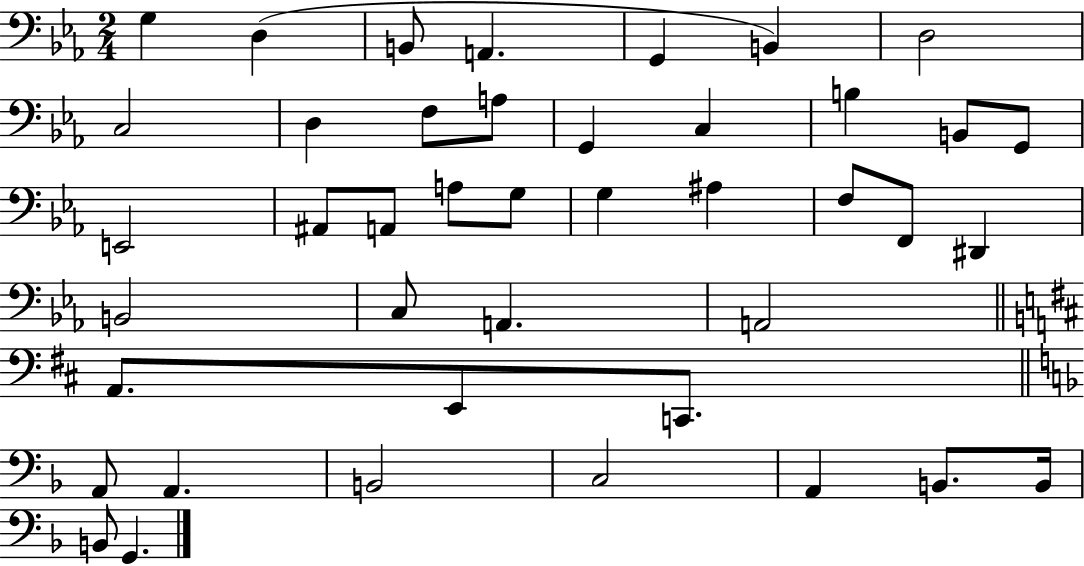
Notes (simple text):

G3/q D3/q B2/e A2/q. G2/q B2/q D3/h C3/h D3/q F3/e A3/e G2/q C3/q B3/q B2/e G2/e E2/h A#2/e A2/e A3/e G3/e G3/q A#3/q F3/e F2/e D#2/q B2/h C3/e A2/q. A2/h A2/e. E2/e C2/e. A2/e A2/q. B2/h C3/h A2/q B2/e. B2/s B2/e G2/q.